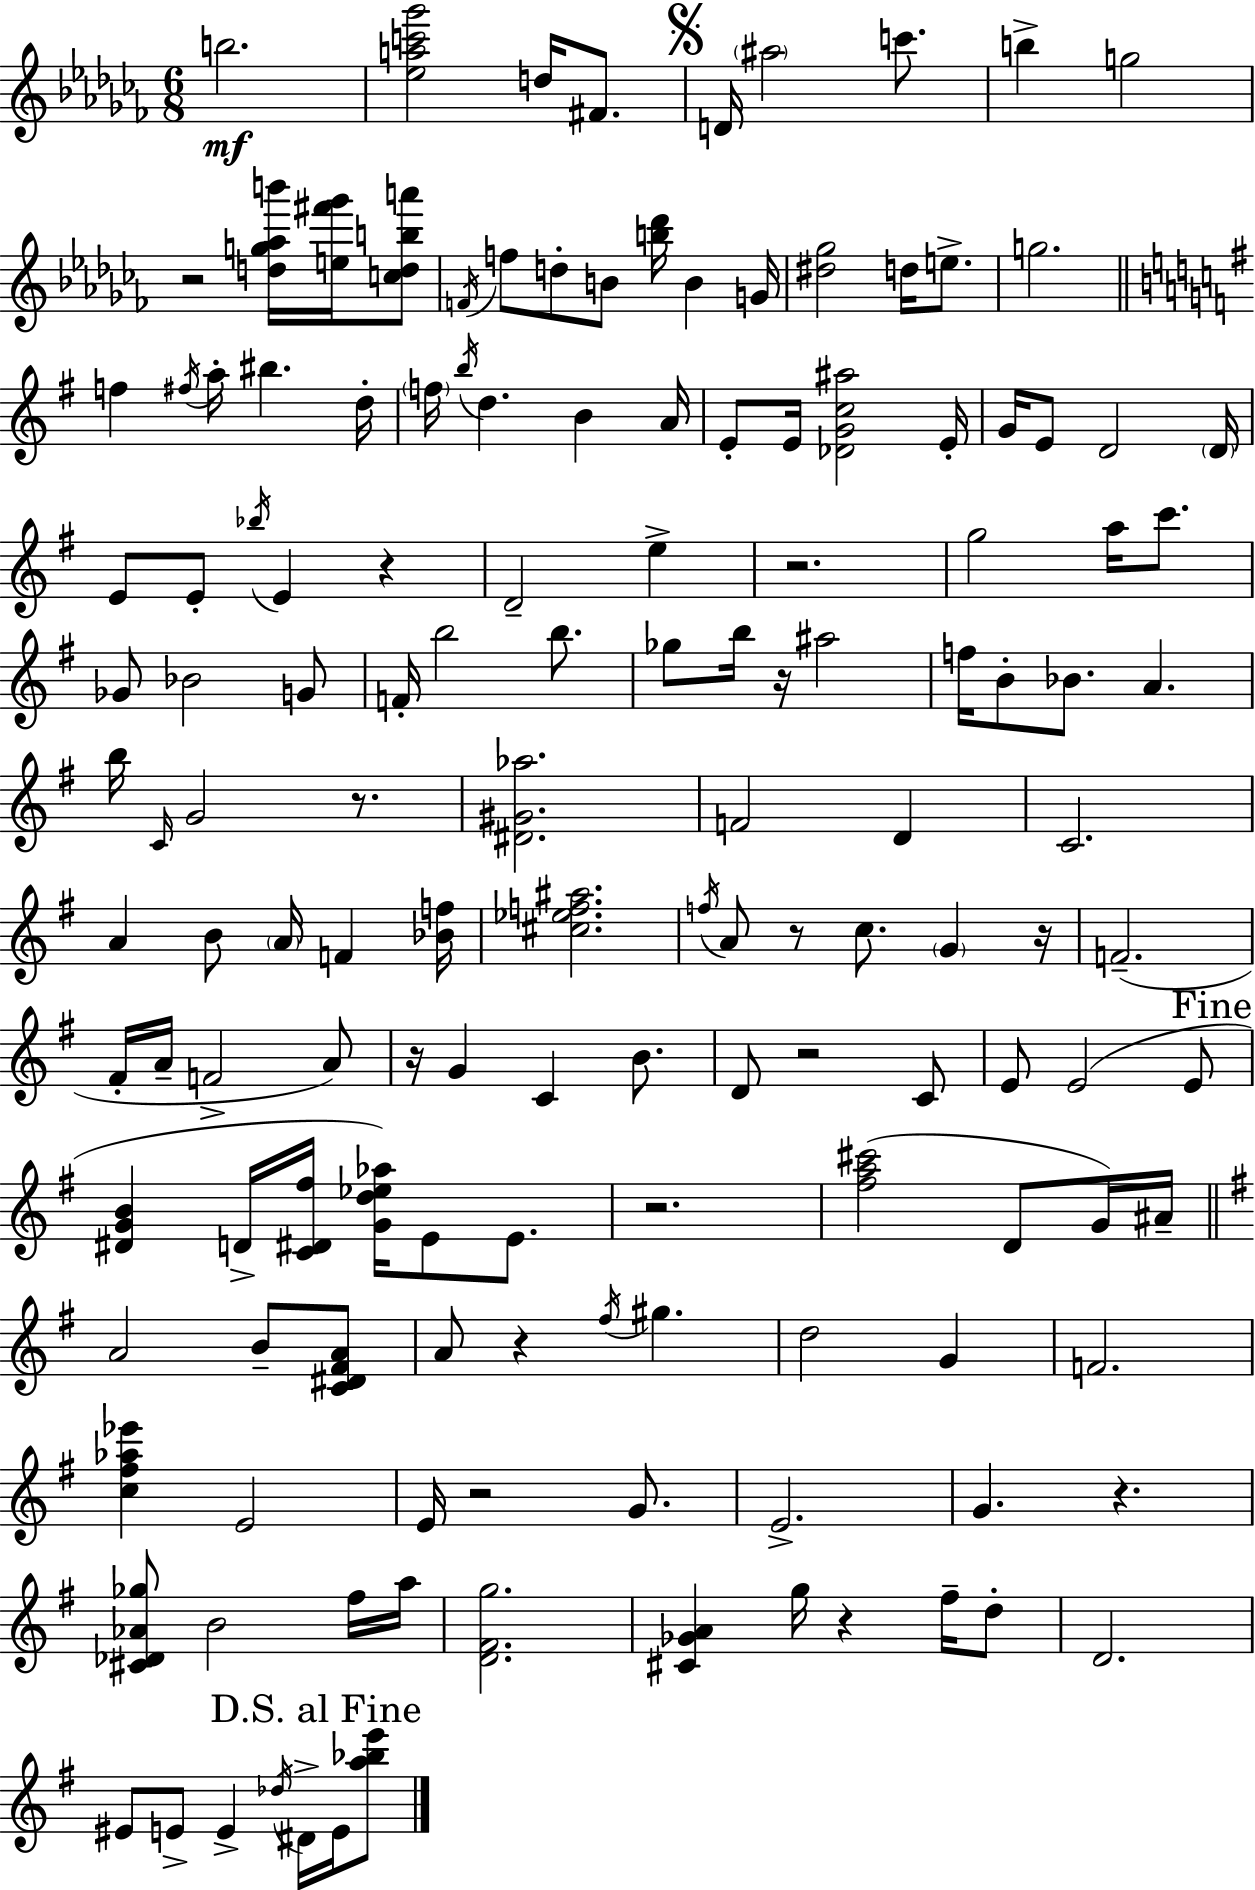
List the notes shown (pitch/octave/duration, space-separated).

B5/h. [Eb5,A5,C6,Gb6]/h D5/s F#4/e. D4/s A#5/h C6/e. B5/q G5/h R/h [D5,G5,Ab5,B6]/s [E5,F#6,Gb6]/s [C5,D5,B5,A6]/e {F4/s} F5/e D5/e B4/e [B5,Db6]/s B4/q G4/s [D#5,Gb5]/h D5/s E5/e. G5/h. F5/q {F#5/s} A5/s B#5/q. D5/s F5/s {B5/s} D5/q. B4/q A4/s E4/e E4/s [Db4,G4,C5,A#5]/h E4/s G4/s E4/e D4/h D4/s E4/e E4/e {Bb5/s} E4/q R/q D4/h E5/q R/h. G5/h A5/s C6/e. Gb4/e Bb4/h G4/e F4/s B5/h B5/e. Gb5/e B5/s R/s A#5/h F5/s B4/e Bb4/e. A4/q. B5/s {C4/s} G4/h R/e. [D#4,G#4,Ab5]/h. F4/h D4/q C4/h. A4/q B4/e A4/s F4/q [Bb4,F5]/s [C#5,Eb5,F5,A#5]/h. {F5/s} A4/e R/e C5/e. G4/q R/s F4/h. F#4/s A4/s F4/h A4/e R/s G4/q C4/q B4/e. D4/e R/h C4/e E4/e E4/h E4/e [D#4,G4,B4]/q D4/s [C4,D#4,F#5]/s [G4,D5,Eb5,Ab5]/s E4/e E4/e. R/h. [F#5,A5,C#6]/h D4/e G4/s A#4/s A4/h B4/e [C4,D#4,F#4,A4]/e A4/e R/q {F#5/s} G#5/q. D5/h G4/q F4/h. [C5,F#5,Ab5,Eb6]/q E4/h E4/s R/h G4/e. E4/h. G4/q. R/q. [C#4,Db4,Ab4,Gb5]/e B4/h F#5/s A5/s [D4,F#4,G5]/h. [C#4,Gb4,A4]/q G5/s R/q F#5/s D5/e D4/h. E#4/e E4/e E4/q {Db5/s} D#4/s E4/s [A5,Bb5,E6]/e